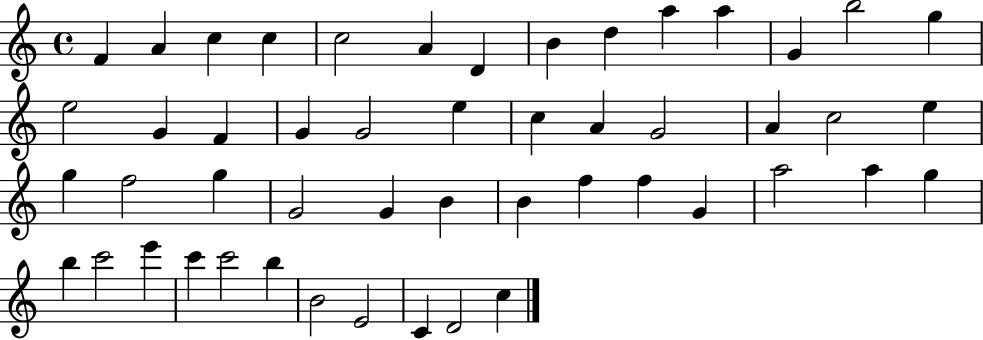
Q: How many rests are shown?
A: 0